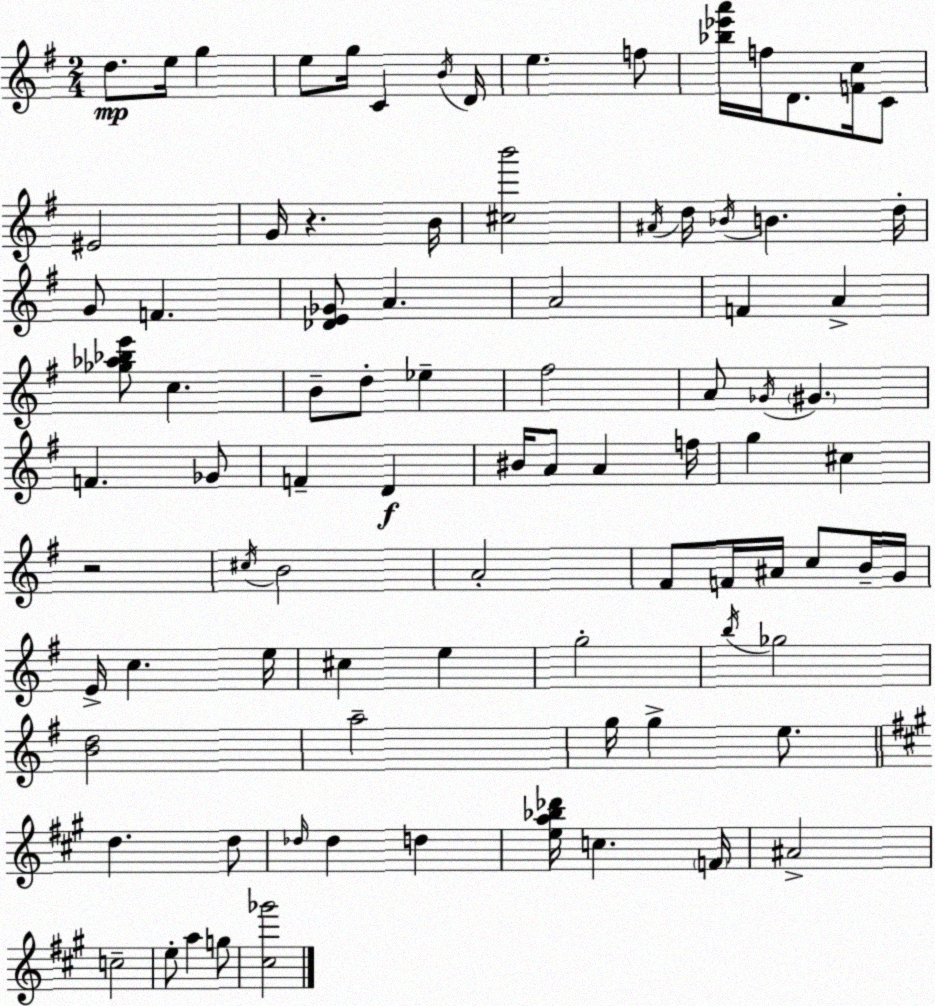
X:1
T:
M:2/4
L:1/8
K:Em
!mp!d3/2 e/2 g2 | e g/2 C2 {/B/2} D/2 | e3 =f | [_b_e'a']/2 =f/2 D3/2 [=Fc]/2 C |
^E4 | G/2 z3 B/2 | [^cb']4 | {/^A/2} d/2 {/_B/2} =B3 .d/2 |
G =F3 | [_DE_G] A3 | A4 | =F2 !accent!A2 |
[_g_a_be'] c3 | !tenuto!B .d !tenuto!_e2 | f4 | A {/_G/2} ^G3 |
=F3 _G | !tenuto!=F2 !f!D2 | ^B/2 A A2 =f/2 | g2 ^c2 |
z4 | {/^c/2} B4 | .A4 | F =F/2 ^A/2 c !tenuto!B/2 G/2 |
!accent!E/2 c3 e/2 | ^c2 e2 | .g4 | {/b/2} _g4 |
[Bd]4 | !tenuto!a4 | g/2 !accent!g2 e3/2 ||
K:A
d3 d | {_d/2} _d2 =d2 | [ea_b_d']/2 =c3 =F/2 | !accent!^A4 |
!tenuto!=c4 | .e a2 =g | [c_g']4 |]